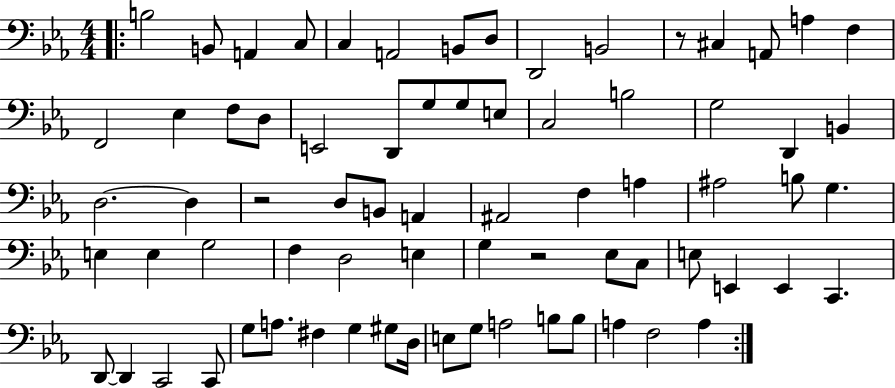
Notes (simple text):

B3/h B2/e A2/q C3/e C3/q A2/h B2/e D3/e D2/h B2/h R/e C#3/q A2/e A3/q F3/q F2/h Eb3/q F3/e D3/e E2/h D2/e G3/e G3/e E3/e C3/h B3/h G3/h D2/q B2/q D3/h. D3/q R/h D3/e B2/e A2/q A#2/h F3/q A3/q A#3/h B3/e G3/q. E3/q E3/q G3/h F3/q D3/h E3/q G3/q R/h Eb3/e C3/e E3/e E2/q E2/q C2/q. D2/e D2/q C2/h C2/e G3/e A3/e. F#3/q G3/q G#3/e D3/s E3/e G3/e A3/h B3/e B3/e A3/q F3/h A3/q